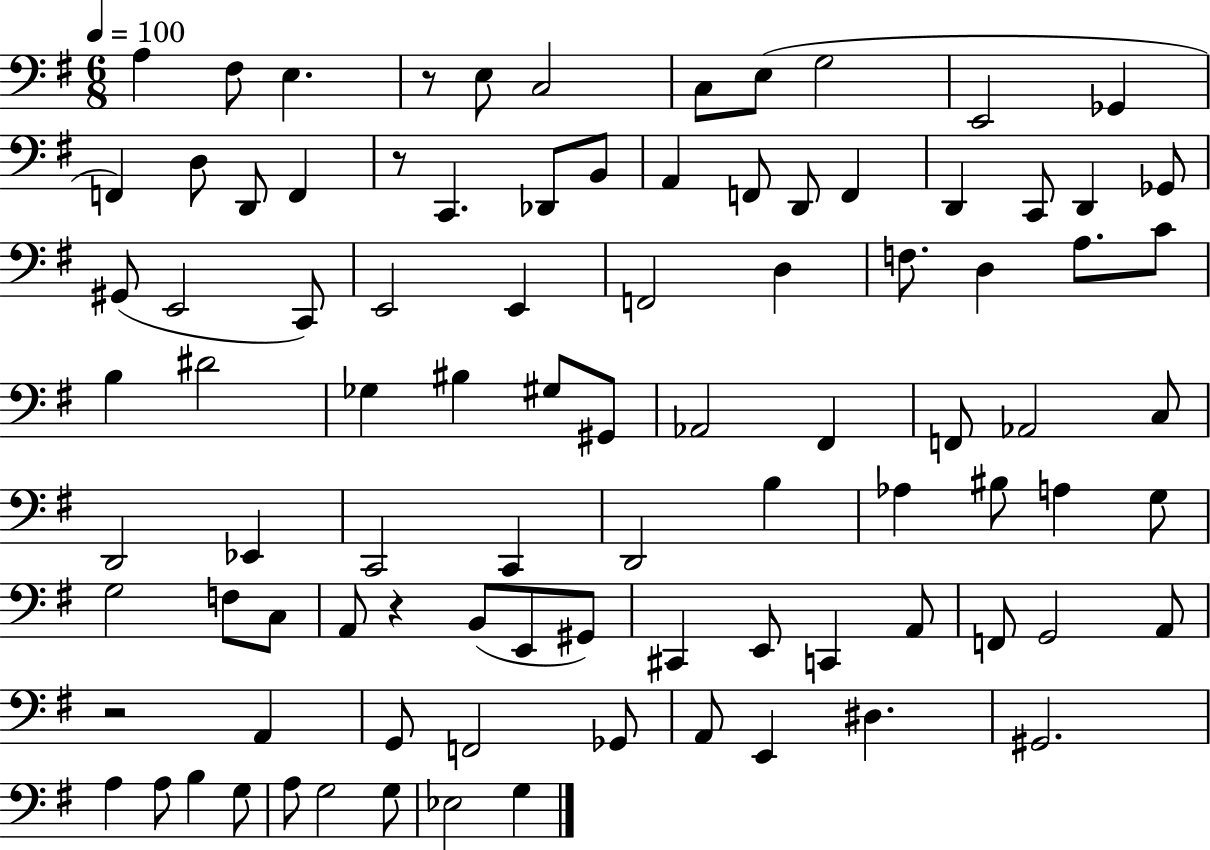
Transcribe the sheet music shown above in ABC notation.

X:1
T:
M:6/8
L:1/8
Q:1/4=100
K:G clef=bass
A,2 F, E,3 | z E, C,4 | C, (E, G,4 | E,,4 _G,,2 |
=F,,2) D, D,, =F,,2 | z C,,3 _D,, B,, | A,,2 =F,, D,, =F,,2 | D,,2 C,, D,,2 _G,, |
(^G,, E,,4 C,,) | E,,4 E,,2 | =F,,4 D,2 | =F,3/2 D,2 A,3/2 C |
B,2 ^D4 | _G,2 ^B,2 ^G, ^G,, | _A,,4 F,,2 | =F,, _A,,4 C, |
D,,4 _E,,2 | C,,4 C,,2 | D,,4 B,2 | _A,2 ^B, =A,2 G, |
G,4 =F, C, | A,, z2 (B,, E,, ^G,,) | ^C,,2 E,, =C,,2 A,, | =F,, G,,4 A,, |
z4 A,,2 | G,, =F,,4 _G,, | A,, E,,2 ^D,3 | ^G,,6 |
A,2 A, B,2 G, | A, G,4 G, | _E,4 G,2 |]